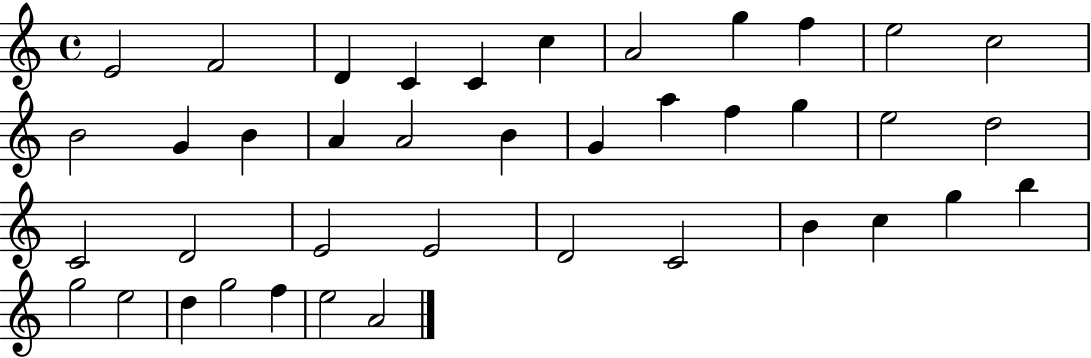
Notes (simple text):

E4/h F4/h D4/q C4/q C4/q C5/q A4/h G5/q F5/q E5/h C5/h B4/h G4/q B4/q A4/q A4/h B4/q G4/q A5/q F5/q G5/q E5/h D5/h C4/h D4/h E4/h E4/h D4/h C4/h B4/q C5/q G5/q B5/q G5/h E5/h D5/q G5/h F5/q E5/h A4/h